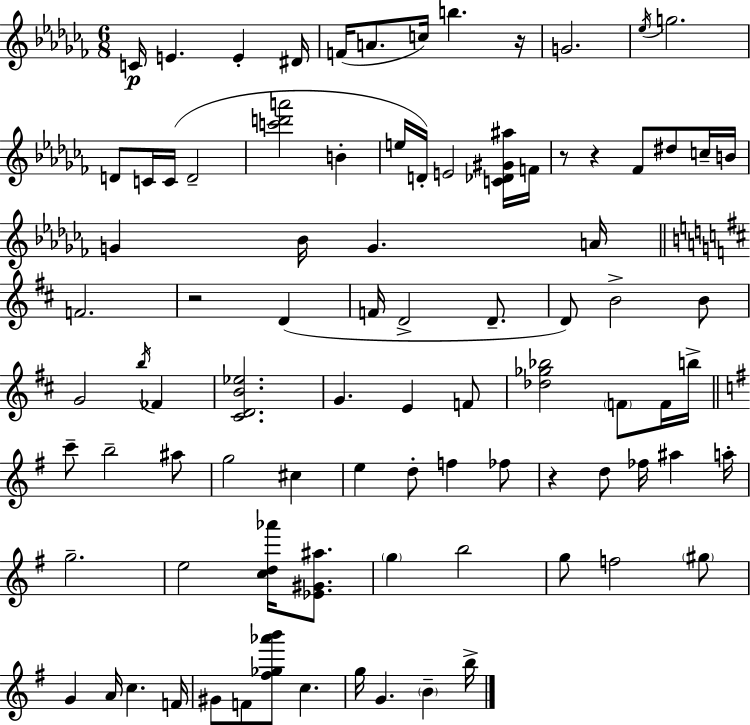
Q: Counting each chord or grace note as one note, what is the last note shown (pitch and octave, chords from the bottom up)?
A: B5